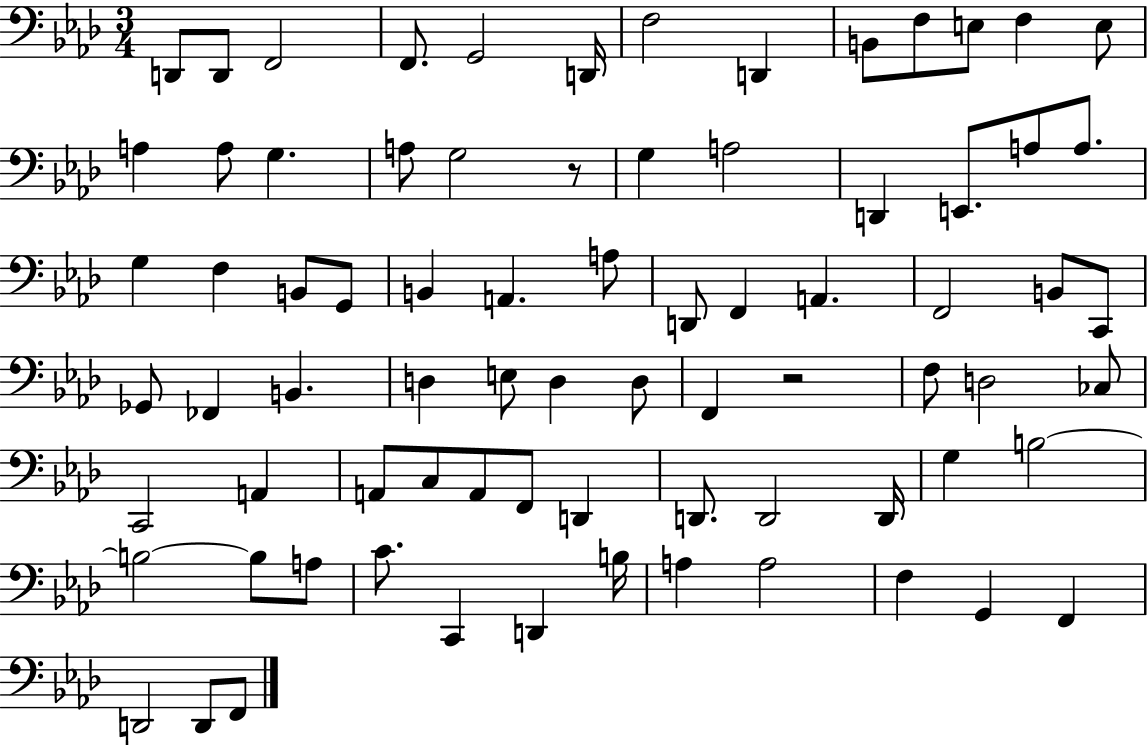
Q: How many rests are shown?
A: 2